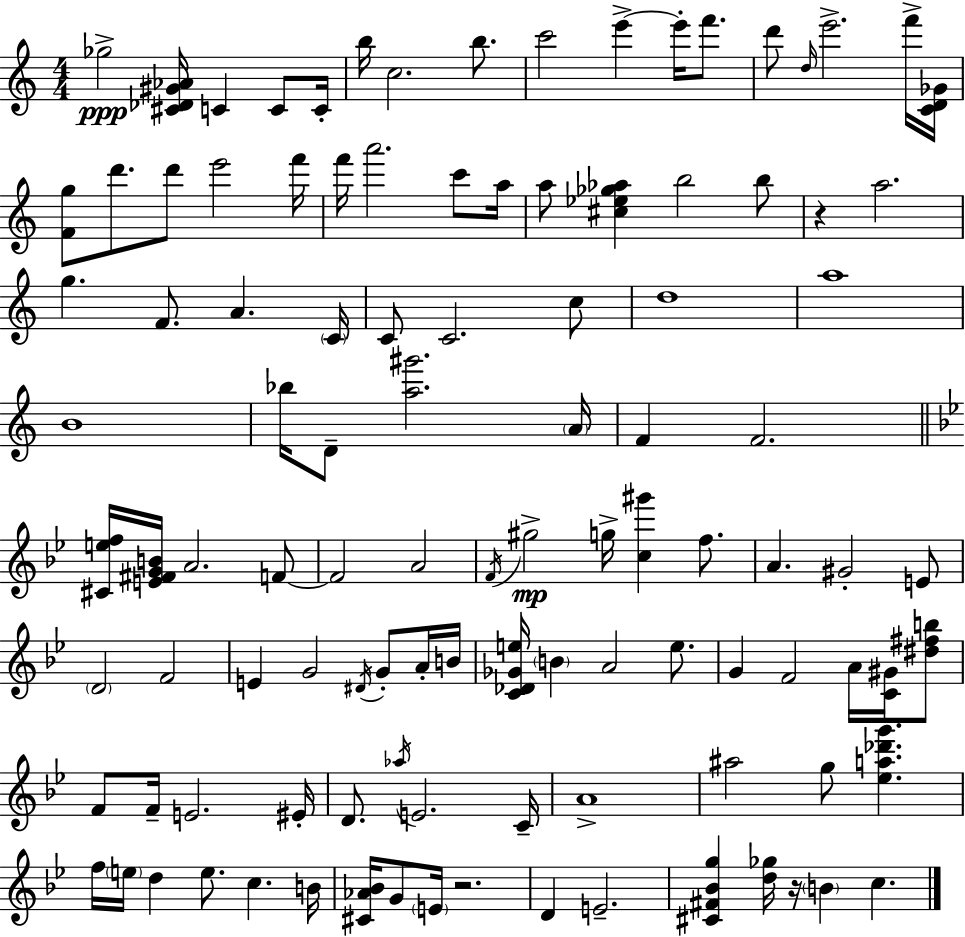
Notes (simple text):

Gb5/h [C#4,Db4,G#4,Ab4]/s C4/q C4/e C4/s B5/s C5/h. B5/e. C6/h E6/q E6/s F6/e. D6/e {D5/s} E6/h. F6/s [C4,D4,Gb4]/s [F4,G5]/e D6/e. D6/e E6/h F6/s F6/s A6/h. C6/e A5/s A5/e [C#5,Eb5,Gb5,Ab5]/q B5/h B5/e R/q A5/h. G5/q. F4/e. A4/q. C4/s C4/e C4/h. C5/e D5/w A5/w B4/w Bb5/s D4/e [A5,G#6]/h. A4/s F4/q F4/h. [C#4,E5,F5]/s [E4,F#4,G4,B4]/s A4/h. F4/e F4/h A4/h {F4/s} G#5/h G5/s [C5,G#6]/q F5/e. A4/q. G#4/h E4/e D4/h F4/h E4/q G4/h {D#4/s} G4/e A4/s B4/s [C4,Db4,Gb4,E5]/s B4/q A4/h E5/e. G4/q F4/h A4/s [C4,G#4]/s [D#5,F#5,B5]/e F4/e F4/s E4/h. E#4/s D4/e. {Ab5/s} E4/h. C4/s A4/w A#5/h G5/e [Eb5,A5,Db6,G6]/q. F5/s E5/s D5/q E5/e. C5/q. B4/s [C#4,Ab4,Bb4]/s G4/e E4/s R/h. D4/q E4/h. [C#4,F#4,Bb4,G5]/q [D5,Gb5]/s R/s B4/q C5/q.